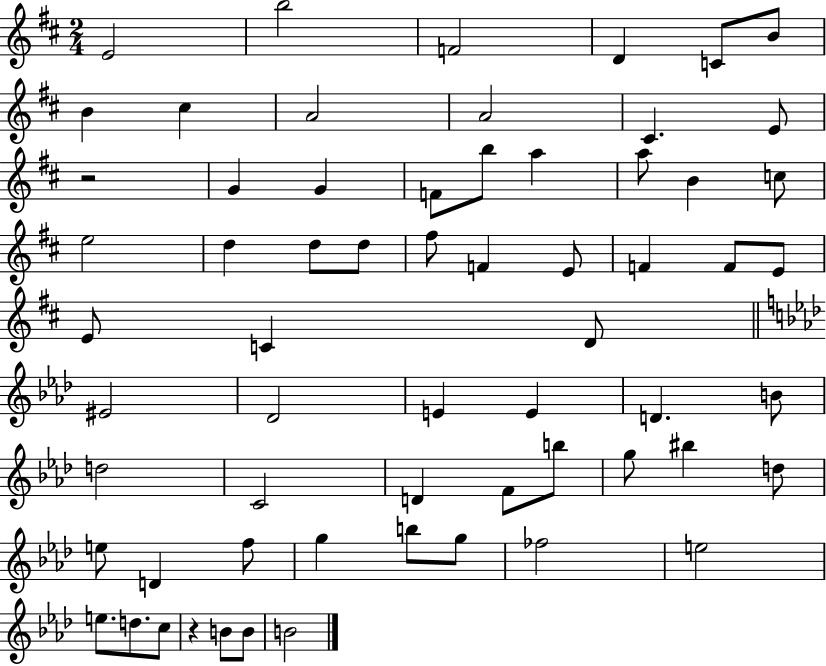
{
  \clef treble
  \numericTimeSignature
  \time 2/4
  \key d \major
  e'2 | b''2 | f'2 | d'4 c'8 b'8 | \break b'4 cis''4 | a'2 | a'2 | cis'4. e'8 | \break r2 | g'4 g'4 | f'8 b''8 a''4 | a''8 b'4 c''8 | \break e''2 | d''4 d''8 d''8 | fis''8 f'4 e'8 | f'4 f'8 e'8 | \break e'8 c'4 d'8 | \bar "||" \break \key aes \major eis'2 | des'2 | e'4 e'4 | d'4. b'8 | \break d''2 | c'2 | d'4 f'8 b''8 | g''8 bis''4 d''8 | \break e''8 d'4 f''8 | g''4 b''8 g''8 | fes''2 | e''2 | \break e''8. d''8. c''8 | r4 b'8 b'8 | b'2 | \bar "|."
}